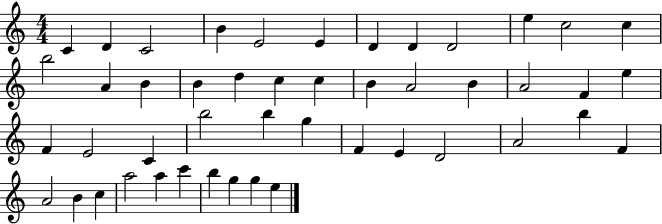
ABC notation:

X:1
T:
M:4/4
L:1/8
K:C
C2 D2 C4 | B2 E4 E2 | D2 D2 D4 | e2 c4 c2 |
b4 A2 B2 | B2 d2 c2 c2 | B2 A4 B2 | A4 F2 e2 |
F2 E4 C2 | b4 b2 g2 | F2 E2 D4 | A4 b2 F2 |
A4 B2 c2 | a4 a2 c'2 | b2 g2 g2 e2 |]